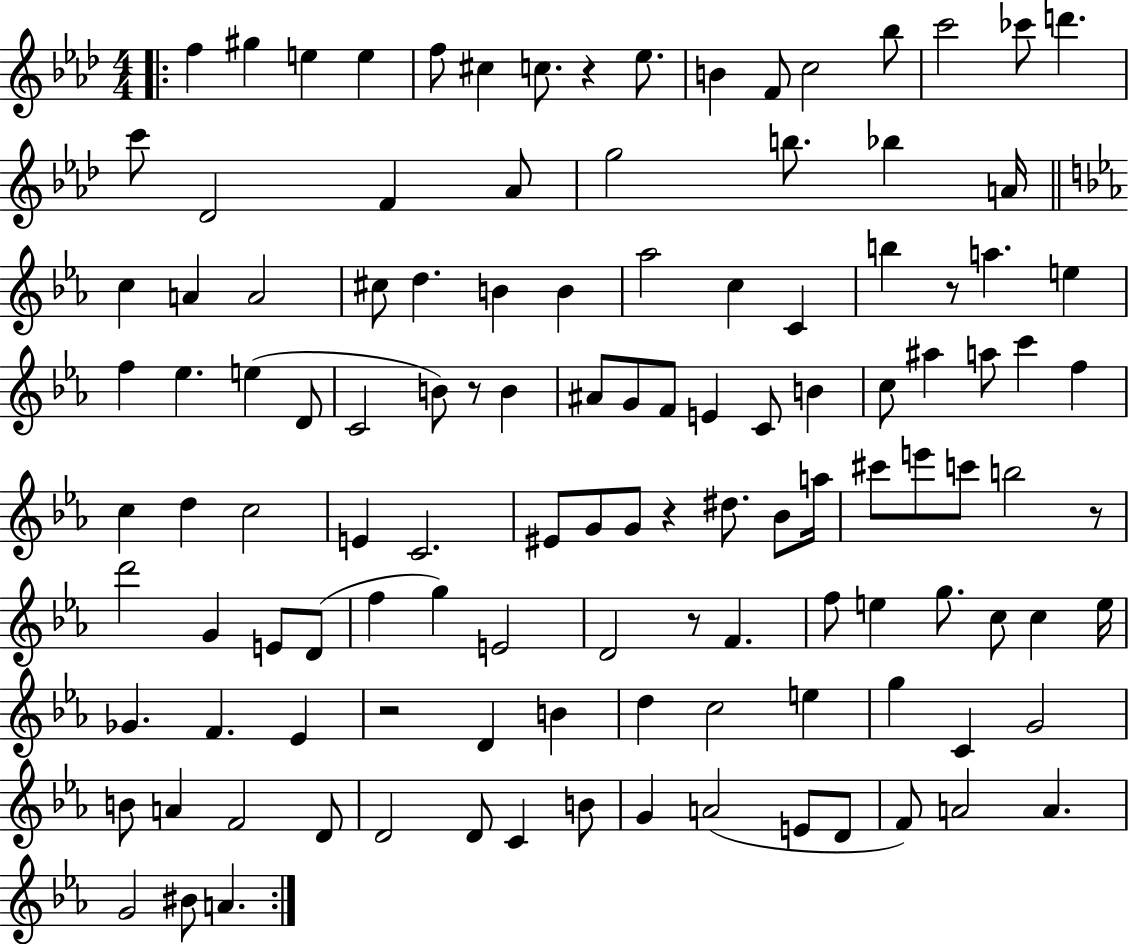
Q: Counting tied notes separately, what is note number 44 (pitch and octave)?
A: A#4